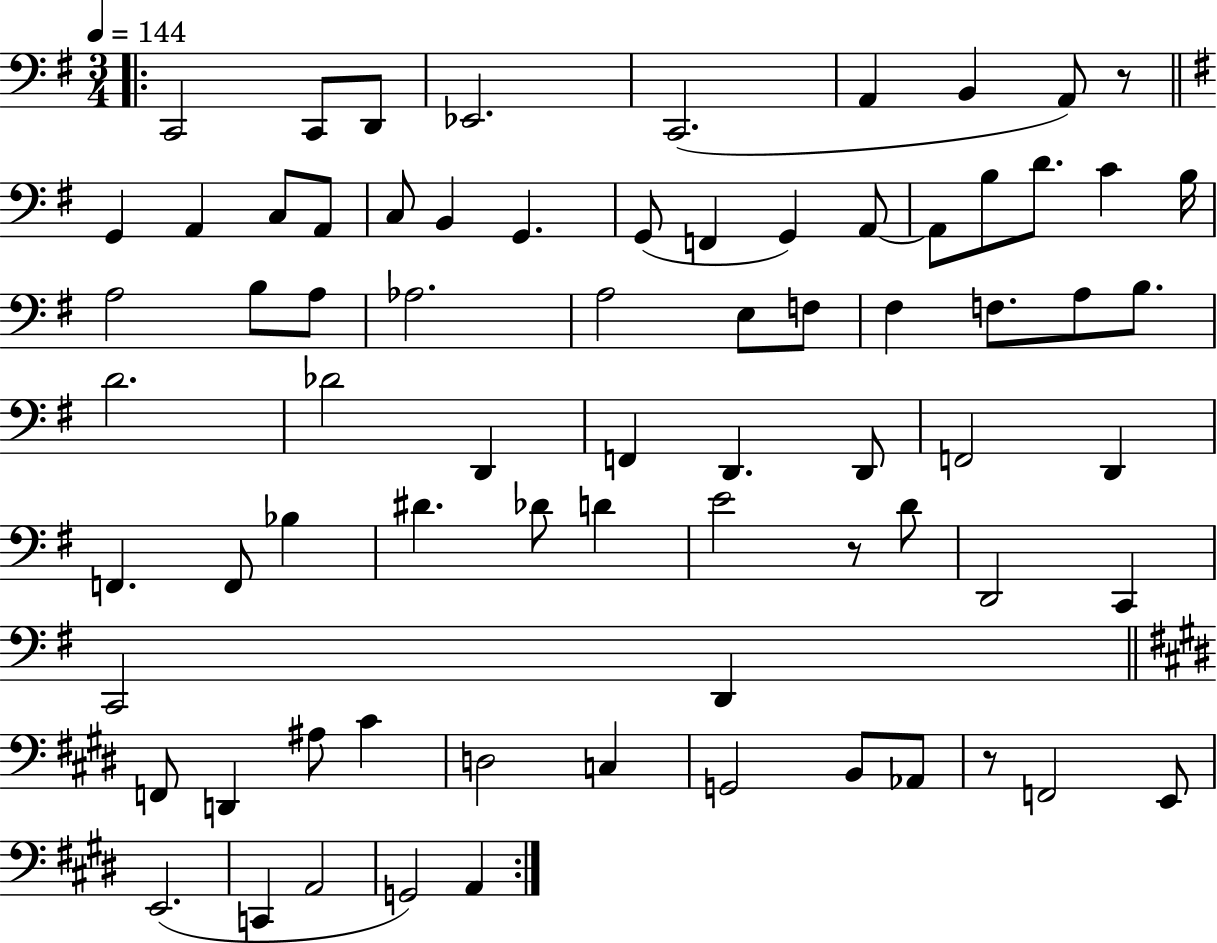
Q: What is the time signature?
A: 3/4